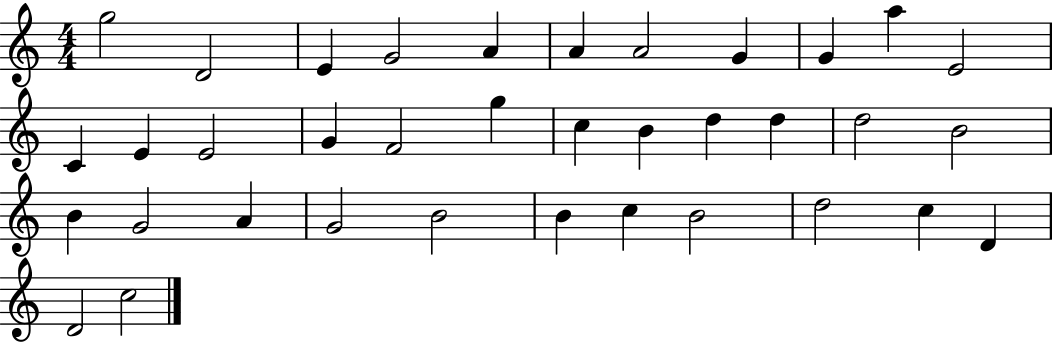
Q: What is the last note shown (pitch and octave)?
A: C5